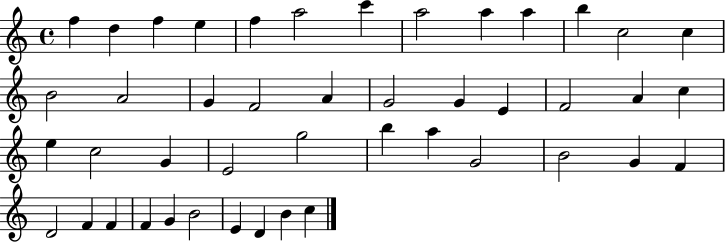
F5/q D5/q F5/q E5/q F5/q A5/h C6/q A5/h A5/q A5/q B5/q C5/h C5/q B4/h A4/h G4/q F4/h A4/q G4/h G4/q E4/q F4/h A4/q C5/q E5/q C5/h G4/q E4/h G5/h B5/q A5/q G4/h B4/h G4/q F4/q D4/h F4/q F4/q F4/q G4/q B4/h E4/q D4/q B4/q C5/q